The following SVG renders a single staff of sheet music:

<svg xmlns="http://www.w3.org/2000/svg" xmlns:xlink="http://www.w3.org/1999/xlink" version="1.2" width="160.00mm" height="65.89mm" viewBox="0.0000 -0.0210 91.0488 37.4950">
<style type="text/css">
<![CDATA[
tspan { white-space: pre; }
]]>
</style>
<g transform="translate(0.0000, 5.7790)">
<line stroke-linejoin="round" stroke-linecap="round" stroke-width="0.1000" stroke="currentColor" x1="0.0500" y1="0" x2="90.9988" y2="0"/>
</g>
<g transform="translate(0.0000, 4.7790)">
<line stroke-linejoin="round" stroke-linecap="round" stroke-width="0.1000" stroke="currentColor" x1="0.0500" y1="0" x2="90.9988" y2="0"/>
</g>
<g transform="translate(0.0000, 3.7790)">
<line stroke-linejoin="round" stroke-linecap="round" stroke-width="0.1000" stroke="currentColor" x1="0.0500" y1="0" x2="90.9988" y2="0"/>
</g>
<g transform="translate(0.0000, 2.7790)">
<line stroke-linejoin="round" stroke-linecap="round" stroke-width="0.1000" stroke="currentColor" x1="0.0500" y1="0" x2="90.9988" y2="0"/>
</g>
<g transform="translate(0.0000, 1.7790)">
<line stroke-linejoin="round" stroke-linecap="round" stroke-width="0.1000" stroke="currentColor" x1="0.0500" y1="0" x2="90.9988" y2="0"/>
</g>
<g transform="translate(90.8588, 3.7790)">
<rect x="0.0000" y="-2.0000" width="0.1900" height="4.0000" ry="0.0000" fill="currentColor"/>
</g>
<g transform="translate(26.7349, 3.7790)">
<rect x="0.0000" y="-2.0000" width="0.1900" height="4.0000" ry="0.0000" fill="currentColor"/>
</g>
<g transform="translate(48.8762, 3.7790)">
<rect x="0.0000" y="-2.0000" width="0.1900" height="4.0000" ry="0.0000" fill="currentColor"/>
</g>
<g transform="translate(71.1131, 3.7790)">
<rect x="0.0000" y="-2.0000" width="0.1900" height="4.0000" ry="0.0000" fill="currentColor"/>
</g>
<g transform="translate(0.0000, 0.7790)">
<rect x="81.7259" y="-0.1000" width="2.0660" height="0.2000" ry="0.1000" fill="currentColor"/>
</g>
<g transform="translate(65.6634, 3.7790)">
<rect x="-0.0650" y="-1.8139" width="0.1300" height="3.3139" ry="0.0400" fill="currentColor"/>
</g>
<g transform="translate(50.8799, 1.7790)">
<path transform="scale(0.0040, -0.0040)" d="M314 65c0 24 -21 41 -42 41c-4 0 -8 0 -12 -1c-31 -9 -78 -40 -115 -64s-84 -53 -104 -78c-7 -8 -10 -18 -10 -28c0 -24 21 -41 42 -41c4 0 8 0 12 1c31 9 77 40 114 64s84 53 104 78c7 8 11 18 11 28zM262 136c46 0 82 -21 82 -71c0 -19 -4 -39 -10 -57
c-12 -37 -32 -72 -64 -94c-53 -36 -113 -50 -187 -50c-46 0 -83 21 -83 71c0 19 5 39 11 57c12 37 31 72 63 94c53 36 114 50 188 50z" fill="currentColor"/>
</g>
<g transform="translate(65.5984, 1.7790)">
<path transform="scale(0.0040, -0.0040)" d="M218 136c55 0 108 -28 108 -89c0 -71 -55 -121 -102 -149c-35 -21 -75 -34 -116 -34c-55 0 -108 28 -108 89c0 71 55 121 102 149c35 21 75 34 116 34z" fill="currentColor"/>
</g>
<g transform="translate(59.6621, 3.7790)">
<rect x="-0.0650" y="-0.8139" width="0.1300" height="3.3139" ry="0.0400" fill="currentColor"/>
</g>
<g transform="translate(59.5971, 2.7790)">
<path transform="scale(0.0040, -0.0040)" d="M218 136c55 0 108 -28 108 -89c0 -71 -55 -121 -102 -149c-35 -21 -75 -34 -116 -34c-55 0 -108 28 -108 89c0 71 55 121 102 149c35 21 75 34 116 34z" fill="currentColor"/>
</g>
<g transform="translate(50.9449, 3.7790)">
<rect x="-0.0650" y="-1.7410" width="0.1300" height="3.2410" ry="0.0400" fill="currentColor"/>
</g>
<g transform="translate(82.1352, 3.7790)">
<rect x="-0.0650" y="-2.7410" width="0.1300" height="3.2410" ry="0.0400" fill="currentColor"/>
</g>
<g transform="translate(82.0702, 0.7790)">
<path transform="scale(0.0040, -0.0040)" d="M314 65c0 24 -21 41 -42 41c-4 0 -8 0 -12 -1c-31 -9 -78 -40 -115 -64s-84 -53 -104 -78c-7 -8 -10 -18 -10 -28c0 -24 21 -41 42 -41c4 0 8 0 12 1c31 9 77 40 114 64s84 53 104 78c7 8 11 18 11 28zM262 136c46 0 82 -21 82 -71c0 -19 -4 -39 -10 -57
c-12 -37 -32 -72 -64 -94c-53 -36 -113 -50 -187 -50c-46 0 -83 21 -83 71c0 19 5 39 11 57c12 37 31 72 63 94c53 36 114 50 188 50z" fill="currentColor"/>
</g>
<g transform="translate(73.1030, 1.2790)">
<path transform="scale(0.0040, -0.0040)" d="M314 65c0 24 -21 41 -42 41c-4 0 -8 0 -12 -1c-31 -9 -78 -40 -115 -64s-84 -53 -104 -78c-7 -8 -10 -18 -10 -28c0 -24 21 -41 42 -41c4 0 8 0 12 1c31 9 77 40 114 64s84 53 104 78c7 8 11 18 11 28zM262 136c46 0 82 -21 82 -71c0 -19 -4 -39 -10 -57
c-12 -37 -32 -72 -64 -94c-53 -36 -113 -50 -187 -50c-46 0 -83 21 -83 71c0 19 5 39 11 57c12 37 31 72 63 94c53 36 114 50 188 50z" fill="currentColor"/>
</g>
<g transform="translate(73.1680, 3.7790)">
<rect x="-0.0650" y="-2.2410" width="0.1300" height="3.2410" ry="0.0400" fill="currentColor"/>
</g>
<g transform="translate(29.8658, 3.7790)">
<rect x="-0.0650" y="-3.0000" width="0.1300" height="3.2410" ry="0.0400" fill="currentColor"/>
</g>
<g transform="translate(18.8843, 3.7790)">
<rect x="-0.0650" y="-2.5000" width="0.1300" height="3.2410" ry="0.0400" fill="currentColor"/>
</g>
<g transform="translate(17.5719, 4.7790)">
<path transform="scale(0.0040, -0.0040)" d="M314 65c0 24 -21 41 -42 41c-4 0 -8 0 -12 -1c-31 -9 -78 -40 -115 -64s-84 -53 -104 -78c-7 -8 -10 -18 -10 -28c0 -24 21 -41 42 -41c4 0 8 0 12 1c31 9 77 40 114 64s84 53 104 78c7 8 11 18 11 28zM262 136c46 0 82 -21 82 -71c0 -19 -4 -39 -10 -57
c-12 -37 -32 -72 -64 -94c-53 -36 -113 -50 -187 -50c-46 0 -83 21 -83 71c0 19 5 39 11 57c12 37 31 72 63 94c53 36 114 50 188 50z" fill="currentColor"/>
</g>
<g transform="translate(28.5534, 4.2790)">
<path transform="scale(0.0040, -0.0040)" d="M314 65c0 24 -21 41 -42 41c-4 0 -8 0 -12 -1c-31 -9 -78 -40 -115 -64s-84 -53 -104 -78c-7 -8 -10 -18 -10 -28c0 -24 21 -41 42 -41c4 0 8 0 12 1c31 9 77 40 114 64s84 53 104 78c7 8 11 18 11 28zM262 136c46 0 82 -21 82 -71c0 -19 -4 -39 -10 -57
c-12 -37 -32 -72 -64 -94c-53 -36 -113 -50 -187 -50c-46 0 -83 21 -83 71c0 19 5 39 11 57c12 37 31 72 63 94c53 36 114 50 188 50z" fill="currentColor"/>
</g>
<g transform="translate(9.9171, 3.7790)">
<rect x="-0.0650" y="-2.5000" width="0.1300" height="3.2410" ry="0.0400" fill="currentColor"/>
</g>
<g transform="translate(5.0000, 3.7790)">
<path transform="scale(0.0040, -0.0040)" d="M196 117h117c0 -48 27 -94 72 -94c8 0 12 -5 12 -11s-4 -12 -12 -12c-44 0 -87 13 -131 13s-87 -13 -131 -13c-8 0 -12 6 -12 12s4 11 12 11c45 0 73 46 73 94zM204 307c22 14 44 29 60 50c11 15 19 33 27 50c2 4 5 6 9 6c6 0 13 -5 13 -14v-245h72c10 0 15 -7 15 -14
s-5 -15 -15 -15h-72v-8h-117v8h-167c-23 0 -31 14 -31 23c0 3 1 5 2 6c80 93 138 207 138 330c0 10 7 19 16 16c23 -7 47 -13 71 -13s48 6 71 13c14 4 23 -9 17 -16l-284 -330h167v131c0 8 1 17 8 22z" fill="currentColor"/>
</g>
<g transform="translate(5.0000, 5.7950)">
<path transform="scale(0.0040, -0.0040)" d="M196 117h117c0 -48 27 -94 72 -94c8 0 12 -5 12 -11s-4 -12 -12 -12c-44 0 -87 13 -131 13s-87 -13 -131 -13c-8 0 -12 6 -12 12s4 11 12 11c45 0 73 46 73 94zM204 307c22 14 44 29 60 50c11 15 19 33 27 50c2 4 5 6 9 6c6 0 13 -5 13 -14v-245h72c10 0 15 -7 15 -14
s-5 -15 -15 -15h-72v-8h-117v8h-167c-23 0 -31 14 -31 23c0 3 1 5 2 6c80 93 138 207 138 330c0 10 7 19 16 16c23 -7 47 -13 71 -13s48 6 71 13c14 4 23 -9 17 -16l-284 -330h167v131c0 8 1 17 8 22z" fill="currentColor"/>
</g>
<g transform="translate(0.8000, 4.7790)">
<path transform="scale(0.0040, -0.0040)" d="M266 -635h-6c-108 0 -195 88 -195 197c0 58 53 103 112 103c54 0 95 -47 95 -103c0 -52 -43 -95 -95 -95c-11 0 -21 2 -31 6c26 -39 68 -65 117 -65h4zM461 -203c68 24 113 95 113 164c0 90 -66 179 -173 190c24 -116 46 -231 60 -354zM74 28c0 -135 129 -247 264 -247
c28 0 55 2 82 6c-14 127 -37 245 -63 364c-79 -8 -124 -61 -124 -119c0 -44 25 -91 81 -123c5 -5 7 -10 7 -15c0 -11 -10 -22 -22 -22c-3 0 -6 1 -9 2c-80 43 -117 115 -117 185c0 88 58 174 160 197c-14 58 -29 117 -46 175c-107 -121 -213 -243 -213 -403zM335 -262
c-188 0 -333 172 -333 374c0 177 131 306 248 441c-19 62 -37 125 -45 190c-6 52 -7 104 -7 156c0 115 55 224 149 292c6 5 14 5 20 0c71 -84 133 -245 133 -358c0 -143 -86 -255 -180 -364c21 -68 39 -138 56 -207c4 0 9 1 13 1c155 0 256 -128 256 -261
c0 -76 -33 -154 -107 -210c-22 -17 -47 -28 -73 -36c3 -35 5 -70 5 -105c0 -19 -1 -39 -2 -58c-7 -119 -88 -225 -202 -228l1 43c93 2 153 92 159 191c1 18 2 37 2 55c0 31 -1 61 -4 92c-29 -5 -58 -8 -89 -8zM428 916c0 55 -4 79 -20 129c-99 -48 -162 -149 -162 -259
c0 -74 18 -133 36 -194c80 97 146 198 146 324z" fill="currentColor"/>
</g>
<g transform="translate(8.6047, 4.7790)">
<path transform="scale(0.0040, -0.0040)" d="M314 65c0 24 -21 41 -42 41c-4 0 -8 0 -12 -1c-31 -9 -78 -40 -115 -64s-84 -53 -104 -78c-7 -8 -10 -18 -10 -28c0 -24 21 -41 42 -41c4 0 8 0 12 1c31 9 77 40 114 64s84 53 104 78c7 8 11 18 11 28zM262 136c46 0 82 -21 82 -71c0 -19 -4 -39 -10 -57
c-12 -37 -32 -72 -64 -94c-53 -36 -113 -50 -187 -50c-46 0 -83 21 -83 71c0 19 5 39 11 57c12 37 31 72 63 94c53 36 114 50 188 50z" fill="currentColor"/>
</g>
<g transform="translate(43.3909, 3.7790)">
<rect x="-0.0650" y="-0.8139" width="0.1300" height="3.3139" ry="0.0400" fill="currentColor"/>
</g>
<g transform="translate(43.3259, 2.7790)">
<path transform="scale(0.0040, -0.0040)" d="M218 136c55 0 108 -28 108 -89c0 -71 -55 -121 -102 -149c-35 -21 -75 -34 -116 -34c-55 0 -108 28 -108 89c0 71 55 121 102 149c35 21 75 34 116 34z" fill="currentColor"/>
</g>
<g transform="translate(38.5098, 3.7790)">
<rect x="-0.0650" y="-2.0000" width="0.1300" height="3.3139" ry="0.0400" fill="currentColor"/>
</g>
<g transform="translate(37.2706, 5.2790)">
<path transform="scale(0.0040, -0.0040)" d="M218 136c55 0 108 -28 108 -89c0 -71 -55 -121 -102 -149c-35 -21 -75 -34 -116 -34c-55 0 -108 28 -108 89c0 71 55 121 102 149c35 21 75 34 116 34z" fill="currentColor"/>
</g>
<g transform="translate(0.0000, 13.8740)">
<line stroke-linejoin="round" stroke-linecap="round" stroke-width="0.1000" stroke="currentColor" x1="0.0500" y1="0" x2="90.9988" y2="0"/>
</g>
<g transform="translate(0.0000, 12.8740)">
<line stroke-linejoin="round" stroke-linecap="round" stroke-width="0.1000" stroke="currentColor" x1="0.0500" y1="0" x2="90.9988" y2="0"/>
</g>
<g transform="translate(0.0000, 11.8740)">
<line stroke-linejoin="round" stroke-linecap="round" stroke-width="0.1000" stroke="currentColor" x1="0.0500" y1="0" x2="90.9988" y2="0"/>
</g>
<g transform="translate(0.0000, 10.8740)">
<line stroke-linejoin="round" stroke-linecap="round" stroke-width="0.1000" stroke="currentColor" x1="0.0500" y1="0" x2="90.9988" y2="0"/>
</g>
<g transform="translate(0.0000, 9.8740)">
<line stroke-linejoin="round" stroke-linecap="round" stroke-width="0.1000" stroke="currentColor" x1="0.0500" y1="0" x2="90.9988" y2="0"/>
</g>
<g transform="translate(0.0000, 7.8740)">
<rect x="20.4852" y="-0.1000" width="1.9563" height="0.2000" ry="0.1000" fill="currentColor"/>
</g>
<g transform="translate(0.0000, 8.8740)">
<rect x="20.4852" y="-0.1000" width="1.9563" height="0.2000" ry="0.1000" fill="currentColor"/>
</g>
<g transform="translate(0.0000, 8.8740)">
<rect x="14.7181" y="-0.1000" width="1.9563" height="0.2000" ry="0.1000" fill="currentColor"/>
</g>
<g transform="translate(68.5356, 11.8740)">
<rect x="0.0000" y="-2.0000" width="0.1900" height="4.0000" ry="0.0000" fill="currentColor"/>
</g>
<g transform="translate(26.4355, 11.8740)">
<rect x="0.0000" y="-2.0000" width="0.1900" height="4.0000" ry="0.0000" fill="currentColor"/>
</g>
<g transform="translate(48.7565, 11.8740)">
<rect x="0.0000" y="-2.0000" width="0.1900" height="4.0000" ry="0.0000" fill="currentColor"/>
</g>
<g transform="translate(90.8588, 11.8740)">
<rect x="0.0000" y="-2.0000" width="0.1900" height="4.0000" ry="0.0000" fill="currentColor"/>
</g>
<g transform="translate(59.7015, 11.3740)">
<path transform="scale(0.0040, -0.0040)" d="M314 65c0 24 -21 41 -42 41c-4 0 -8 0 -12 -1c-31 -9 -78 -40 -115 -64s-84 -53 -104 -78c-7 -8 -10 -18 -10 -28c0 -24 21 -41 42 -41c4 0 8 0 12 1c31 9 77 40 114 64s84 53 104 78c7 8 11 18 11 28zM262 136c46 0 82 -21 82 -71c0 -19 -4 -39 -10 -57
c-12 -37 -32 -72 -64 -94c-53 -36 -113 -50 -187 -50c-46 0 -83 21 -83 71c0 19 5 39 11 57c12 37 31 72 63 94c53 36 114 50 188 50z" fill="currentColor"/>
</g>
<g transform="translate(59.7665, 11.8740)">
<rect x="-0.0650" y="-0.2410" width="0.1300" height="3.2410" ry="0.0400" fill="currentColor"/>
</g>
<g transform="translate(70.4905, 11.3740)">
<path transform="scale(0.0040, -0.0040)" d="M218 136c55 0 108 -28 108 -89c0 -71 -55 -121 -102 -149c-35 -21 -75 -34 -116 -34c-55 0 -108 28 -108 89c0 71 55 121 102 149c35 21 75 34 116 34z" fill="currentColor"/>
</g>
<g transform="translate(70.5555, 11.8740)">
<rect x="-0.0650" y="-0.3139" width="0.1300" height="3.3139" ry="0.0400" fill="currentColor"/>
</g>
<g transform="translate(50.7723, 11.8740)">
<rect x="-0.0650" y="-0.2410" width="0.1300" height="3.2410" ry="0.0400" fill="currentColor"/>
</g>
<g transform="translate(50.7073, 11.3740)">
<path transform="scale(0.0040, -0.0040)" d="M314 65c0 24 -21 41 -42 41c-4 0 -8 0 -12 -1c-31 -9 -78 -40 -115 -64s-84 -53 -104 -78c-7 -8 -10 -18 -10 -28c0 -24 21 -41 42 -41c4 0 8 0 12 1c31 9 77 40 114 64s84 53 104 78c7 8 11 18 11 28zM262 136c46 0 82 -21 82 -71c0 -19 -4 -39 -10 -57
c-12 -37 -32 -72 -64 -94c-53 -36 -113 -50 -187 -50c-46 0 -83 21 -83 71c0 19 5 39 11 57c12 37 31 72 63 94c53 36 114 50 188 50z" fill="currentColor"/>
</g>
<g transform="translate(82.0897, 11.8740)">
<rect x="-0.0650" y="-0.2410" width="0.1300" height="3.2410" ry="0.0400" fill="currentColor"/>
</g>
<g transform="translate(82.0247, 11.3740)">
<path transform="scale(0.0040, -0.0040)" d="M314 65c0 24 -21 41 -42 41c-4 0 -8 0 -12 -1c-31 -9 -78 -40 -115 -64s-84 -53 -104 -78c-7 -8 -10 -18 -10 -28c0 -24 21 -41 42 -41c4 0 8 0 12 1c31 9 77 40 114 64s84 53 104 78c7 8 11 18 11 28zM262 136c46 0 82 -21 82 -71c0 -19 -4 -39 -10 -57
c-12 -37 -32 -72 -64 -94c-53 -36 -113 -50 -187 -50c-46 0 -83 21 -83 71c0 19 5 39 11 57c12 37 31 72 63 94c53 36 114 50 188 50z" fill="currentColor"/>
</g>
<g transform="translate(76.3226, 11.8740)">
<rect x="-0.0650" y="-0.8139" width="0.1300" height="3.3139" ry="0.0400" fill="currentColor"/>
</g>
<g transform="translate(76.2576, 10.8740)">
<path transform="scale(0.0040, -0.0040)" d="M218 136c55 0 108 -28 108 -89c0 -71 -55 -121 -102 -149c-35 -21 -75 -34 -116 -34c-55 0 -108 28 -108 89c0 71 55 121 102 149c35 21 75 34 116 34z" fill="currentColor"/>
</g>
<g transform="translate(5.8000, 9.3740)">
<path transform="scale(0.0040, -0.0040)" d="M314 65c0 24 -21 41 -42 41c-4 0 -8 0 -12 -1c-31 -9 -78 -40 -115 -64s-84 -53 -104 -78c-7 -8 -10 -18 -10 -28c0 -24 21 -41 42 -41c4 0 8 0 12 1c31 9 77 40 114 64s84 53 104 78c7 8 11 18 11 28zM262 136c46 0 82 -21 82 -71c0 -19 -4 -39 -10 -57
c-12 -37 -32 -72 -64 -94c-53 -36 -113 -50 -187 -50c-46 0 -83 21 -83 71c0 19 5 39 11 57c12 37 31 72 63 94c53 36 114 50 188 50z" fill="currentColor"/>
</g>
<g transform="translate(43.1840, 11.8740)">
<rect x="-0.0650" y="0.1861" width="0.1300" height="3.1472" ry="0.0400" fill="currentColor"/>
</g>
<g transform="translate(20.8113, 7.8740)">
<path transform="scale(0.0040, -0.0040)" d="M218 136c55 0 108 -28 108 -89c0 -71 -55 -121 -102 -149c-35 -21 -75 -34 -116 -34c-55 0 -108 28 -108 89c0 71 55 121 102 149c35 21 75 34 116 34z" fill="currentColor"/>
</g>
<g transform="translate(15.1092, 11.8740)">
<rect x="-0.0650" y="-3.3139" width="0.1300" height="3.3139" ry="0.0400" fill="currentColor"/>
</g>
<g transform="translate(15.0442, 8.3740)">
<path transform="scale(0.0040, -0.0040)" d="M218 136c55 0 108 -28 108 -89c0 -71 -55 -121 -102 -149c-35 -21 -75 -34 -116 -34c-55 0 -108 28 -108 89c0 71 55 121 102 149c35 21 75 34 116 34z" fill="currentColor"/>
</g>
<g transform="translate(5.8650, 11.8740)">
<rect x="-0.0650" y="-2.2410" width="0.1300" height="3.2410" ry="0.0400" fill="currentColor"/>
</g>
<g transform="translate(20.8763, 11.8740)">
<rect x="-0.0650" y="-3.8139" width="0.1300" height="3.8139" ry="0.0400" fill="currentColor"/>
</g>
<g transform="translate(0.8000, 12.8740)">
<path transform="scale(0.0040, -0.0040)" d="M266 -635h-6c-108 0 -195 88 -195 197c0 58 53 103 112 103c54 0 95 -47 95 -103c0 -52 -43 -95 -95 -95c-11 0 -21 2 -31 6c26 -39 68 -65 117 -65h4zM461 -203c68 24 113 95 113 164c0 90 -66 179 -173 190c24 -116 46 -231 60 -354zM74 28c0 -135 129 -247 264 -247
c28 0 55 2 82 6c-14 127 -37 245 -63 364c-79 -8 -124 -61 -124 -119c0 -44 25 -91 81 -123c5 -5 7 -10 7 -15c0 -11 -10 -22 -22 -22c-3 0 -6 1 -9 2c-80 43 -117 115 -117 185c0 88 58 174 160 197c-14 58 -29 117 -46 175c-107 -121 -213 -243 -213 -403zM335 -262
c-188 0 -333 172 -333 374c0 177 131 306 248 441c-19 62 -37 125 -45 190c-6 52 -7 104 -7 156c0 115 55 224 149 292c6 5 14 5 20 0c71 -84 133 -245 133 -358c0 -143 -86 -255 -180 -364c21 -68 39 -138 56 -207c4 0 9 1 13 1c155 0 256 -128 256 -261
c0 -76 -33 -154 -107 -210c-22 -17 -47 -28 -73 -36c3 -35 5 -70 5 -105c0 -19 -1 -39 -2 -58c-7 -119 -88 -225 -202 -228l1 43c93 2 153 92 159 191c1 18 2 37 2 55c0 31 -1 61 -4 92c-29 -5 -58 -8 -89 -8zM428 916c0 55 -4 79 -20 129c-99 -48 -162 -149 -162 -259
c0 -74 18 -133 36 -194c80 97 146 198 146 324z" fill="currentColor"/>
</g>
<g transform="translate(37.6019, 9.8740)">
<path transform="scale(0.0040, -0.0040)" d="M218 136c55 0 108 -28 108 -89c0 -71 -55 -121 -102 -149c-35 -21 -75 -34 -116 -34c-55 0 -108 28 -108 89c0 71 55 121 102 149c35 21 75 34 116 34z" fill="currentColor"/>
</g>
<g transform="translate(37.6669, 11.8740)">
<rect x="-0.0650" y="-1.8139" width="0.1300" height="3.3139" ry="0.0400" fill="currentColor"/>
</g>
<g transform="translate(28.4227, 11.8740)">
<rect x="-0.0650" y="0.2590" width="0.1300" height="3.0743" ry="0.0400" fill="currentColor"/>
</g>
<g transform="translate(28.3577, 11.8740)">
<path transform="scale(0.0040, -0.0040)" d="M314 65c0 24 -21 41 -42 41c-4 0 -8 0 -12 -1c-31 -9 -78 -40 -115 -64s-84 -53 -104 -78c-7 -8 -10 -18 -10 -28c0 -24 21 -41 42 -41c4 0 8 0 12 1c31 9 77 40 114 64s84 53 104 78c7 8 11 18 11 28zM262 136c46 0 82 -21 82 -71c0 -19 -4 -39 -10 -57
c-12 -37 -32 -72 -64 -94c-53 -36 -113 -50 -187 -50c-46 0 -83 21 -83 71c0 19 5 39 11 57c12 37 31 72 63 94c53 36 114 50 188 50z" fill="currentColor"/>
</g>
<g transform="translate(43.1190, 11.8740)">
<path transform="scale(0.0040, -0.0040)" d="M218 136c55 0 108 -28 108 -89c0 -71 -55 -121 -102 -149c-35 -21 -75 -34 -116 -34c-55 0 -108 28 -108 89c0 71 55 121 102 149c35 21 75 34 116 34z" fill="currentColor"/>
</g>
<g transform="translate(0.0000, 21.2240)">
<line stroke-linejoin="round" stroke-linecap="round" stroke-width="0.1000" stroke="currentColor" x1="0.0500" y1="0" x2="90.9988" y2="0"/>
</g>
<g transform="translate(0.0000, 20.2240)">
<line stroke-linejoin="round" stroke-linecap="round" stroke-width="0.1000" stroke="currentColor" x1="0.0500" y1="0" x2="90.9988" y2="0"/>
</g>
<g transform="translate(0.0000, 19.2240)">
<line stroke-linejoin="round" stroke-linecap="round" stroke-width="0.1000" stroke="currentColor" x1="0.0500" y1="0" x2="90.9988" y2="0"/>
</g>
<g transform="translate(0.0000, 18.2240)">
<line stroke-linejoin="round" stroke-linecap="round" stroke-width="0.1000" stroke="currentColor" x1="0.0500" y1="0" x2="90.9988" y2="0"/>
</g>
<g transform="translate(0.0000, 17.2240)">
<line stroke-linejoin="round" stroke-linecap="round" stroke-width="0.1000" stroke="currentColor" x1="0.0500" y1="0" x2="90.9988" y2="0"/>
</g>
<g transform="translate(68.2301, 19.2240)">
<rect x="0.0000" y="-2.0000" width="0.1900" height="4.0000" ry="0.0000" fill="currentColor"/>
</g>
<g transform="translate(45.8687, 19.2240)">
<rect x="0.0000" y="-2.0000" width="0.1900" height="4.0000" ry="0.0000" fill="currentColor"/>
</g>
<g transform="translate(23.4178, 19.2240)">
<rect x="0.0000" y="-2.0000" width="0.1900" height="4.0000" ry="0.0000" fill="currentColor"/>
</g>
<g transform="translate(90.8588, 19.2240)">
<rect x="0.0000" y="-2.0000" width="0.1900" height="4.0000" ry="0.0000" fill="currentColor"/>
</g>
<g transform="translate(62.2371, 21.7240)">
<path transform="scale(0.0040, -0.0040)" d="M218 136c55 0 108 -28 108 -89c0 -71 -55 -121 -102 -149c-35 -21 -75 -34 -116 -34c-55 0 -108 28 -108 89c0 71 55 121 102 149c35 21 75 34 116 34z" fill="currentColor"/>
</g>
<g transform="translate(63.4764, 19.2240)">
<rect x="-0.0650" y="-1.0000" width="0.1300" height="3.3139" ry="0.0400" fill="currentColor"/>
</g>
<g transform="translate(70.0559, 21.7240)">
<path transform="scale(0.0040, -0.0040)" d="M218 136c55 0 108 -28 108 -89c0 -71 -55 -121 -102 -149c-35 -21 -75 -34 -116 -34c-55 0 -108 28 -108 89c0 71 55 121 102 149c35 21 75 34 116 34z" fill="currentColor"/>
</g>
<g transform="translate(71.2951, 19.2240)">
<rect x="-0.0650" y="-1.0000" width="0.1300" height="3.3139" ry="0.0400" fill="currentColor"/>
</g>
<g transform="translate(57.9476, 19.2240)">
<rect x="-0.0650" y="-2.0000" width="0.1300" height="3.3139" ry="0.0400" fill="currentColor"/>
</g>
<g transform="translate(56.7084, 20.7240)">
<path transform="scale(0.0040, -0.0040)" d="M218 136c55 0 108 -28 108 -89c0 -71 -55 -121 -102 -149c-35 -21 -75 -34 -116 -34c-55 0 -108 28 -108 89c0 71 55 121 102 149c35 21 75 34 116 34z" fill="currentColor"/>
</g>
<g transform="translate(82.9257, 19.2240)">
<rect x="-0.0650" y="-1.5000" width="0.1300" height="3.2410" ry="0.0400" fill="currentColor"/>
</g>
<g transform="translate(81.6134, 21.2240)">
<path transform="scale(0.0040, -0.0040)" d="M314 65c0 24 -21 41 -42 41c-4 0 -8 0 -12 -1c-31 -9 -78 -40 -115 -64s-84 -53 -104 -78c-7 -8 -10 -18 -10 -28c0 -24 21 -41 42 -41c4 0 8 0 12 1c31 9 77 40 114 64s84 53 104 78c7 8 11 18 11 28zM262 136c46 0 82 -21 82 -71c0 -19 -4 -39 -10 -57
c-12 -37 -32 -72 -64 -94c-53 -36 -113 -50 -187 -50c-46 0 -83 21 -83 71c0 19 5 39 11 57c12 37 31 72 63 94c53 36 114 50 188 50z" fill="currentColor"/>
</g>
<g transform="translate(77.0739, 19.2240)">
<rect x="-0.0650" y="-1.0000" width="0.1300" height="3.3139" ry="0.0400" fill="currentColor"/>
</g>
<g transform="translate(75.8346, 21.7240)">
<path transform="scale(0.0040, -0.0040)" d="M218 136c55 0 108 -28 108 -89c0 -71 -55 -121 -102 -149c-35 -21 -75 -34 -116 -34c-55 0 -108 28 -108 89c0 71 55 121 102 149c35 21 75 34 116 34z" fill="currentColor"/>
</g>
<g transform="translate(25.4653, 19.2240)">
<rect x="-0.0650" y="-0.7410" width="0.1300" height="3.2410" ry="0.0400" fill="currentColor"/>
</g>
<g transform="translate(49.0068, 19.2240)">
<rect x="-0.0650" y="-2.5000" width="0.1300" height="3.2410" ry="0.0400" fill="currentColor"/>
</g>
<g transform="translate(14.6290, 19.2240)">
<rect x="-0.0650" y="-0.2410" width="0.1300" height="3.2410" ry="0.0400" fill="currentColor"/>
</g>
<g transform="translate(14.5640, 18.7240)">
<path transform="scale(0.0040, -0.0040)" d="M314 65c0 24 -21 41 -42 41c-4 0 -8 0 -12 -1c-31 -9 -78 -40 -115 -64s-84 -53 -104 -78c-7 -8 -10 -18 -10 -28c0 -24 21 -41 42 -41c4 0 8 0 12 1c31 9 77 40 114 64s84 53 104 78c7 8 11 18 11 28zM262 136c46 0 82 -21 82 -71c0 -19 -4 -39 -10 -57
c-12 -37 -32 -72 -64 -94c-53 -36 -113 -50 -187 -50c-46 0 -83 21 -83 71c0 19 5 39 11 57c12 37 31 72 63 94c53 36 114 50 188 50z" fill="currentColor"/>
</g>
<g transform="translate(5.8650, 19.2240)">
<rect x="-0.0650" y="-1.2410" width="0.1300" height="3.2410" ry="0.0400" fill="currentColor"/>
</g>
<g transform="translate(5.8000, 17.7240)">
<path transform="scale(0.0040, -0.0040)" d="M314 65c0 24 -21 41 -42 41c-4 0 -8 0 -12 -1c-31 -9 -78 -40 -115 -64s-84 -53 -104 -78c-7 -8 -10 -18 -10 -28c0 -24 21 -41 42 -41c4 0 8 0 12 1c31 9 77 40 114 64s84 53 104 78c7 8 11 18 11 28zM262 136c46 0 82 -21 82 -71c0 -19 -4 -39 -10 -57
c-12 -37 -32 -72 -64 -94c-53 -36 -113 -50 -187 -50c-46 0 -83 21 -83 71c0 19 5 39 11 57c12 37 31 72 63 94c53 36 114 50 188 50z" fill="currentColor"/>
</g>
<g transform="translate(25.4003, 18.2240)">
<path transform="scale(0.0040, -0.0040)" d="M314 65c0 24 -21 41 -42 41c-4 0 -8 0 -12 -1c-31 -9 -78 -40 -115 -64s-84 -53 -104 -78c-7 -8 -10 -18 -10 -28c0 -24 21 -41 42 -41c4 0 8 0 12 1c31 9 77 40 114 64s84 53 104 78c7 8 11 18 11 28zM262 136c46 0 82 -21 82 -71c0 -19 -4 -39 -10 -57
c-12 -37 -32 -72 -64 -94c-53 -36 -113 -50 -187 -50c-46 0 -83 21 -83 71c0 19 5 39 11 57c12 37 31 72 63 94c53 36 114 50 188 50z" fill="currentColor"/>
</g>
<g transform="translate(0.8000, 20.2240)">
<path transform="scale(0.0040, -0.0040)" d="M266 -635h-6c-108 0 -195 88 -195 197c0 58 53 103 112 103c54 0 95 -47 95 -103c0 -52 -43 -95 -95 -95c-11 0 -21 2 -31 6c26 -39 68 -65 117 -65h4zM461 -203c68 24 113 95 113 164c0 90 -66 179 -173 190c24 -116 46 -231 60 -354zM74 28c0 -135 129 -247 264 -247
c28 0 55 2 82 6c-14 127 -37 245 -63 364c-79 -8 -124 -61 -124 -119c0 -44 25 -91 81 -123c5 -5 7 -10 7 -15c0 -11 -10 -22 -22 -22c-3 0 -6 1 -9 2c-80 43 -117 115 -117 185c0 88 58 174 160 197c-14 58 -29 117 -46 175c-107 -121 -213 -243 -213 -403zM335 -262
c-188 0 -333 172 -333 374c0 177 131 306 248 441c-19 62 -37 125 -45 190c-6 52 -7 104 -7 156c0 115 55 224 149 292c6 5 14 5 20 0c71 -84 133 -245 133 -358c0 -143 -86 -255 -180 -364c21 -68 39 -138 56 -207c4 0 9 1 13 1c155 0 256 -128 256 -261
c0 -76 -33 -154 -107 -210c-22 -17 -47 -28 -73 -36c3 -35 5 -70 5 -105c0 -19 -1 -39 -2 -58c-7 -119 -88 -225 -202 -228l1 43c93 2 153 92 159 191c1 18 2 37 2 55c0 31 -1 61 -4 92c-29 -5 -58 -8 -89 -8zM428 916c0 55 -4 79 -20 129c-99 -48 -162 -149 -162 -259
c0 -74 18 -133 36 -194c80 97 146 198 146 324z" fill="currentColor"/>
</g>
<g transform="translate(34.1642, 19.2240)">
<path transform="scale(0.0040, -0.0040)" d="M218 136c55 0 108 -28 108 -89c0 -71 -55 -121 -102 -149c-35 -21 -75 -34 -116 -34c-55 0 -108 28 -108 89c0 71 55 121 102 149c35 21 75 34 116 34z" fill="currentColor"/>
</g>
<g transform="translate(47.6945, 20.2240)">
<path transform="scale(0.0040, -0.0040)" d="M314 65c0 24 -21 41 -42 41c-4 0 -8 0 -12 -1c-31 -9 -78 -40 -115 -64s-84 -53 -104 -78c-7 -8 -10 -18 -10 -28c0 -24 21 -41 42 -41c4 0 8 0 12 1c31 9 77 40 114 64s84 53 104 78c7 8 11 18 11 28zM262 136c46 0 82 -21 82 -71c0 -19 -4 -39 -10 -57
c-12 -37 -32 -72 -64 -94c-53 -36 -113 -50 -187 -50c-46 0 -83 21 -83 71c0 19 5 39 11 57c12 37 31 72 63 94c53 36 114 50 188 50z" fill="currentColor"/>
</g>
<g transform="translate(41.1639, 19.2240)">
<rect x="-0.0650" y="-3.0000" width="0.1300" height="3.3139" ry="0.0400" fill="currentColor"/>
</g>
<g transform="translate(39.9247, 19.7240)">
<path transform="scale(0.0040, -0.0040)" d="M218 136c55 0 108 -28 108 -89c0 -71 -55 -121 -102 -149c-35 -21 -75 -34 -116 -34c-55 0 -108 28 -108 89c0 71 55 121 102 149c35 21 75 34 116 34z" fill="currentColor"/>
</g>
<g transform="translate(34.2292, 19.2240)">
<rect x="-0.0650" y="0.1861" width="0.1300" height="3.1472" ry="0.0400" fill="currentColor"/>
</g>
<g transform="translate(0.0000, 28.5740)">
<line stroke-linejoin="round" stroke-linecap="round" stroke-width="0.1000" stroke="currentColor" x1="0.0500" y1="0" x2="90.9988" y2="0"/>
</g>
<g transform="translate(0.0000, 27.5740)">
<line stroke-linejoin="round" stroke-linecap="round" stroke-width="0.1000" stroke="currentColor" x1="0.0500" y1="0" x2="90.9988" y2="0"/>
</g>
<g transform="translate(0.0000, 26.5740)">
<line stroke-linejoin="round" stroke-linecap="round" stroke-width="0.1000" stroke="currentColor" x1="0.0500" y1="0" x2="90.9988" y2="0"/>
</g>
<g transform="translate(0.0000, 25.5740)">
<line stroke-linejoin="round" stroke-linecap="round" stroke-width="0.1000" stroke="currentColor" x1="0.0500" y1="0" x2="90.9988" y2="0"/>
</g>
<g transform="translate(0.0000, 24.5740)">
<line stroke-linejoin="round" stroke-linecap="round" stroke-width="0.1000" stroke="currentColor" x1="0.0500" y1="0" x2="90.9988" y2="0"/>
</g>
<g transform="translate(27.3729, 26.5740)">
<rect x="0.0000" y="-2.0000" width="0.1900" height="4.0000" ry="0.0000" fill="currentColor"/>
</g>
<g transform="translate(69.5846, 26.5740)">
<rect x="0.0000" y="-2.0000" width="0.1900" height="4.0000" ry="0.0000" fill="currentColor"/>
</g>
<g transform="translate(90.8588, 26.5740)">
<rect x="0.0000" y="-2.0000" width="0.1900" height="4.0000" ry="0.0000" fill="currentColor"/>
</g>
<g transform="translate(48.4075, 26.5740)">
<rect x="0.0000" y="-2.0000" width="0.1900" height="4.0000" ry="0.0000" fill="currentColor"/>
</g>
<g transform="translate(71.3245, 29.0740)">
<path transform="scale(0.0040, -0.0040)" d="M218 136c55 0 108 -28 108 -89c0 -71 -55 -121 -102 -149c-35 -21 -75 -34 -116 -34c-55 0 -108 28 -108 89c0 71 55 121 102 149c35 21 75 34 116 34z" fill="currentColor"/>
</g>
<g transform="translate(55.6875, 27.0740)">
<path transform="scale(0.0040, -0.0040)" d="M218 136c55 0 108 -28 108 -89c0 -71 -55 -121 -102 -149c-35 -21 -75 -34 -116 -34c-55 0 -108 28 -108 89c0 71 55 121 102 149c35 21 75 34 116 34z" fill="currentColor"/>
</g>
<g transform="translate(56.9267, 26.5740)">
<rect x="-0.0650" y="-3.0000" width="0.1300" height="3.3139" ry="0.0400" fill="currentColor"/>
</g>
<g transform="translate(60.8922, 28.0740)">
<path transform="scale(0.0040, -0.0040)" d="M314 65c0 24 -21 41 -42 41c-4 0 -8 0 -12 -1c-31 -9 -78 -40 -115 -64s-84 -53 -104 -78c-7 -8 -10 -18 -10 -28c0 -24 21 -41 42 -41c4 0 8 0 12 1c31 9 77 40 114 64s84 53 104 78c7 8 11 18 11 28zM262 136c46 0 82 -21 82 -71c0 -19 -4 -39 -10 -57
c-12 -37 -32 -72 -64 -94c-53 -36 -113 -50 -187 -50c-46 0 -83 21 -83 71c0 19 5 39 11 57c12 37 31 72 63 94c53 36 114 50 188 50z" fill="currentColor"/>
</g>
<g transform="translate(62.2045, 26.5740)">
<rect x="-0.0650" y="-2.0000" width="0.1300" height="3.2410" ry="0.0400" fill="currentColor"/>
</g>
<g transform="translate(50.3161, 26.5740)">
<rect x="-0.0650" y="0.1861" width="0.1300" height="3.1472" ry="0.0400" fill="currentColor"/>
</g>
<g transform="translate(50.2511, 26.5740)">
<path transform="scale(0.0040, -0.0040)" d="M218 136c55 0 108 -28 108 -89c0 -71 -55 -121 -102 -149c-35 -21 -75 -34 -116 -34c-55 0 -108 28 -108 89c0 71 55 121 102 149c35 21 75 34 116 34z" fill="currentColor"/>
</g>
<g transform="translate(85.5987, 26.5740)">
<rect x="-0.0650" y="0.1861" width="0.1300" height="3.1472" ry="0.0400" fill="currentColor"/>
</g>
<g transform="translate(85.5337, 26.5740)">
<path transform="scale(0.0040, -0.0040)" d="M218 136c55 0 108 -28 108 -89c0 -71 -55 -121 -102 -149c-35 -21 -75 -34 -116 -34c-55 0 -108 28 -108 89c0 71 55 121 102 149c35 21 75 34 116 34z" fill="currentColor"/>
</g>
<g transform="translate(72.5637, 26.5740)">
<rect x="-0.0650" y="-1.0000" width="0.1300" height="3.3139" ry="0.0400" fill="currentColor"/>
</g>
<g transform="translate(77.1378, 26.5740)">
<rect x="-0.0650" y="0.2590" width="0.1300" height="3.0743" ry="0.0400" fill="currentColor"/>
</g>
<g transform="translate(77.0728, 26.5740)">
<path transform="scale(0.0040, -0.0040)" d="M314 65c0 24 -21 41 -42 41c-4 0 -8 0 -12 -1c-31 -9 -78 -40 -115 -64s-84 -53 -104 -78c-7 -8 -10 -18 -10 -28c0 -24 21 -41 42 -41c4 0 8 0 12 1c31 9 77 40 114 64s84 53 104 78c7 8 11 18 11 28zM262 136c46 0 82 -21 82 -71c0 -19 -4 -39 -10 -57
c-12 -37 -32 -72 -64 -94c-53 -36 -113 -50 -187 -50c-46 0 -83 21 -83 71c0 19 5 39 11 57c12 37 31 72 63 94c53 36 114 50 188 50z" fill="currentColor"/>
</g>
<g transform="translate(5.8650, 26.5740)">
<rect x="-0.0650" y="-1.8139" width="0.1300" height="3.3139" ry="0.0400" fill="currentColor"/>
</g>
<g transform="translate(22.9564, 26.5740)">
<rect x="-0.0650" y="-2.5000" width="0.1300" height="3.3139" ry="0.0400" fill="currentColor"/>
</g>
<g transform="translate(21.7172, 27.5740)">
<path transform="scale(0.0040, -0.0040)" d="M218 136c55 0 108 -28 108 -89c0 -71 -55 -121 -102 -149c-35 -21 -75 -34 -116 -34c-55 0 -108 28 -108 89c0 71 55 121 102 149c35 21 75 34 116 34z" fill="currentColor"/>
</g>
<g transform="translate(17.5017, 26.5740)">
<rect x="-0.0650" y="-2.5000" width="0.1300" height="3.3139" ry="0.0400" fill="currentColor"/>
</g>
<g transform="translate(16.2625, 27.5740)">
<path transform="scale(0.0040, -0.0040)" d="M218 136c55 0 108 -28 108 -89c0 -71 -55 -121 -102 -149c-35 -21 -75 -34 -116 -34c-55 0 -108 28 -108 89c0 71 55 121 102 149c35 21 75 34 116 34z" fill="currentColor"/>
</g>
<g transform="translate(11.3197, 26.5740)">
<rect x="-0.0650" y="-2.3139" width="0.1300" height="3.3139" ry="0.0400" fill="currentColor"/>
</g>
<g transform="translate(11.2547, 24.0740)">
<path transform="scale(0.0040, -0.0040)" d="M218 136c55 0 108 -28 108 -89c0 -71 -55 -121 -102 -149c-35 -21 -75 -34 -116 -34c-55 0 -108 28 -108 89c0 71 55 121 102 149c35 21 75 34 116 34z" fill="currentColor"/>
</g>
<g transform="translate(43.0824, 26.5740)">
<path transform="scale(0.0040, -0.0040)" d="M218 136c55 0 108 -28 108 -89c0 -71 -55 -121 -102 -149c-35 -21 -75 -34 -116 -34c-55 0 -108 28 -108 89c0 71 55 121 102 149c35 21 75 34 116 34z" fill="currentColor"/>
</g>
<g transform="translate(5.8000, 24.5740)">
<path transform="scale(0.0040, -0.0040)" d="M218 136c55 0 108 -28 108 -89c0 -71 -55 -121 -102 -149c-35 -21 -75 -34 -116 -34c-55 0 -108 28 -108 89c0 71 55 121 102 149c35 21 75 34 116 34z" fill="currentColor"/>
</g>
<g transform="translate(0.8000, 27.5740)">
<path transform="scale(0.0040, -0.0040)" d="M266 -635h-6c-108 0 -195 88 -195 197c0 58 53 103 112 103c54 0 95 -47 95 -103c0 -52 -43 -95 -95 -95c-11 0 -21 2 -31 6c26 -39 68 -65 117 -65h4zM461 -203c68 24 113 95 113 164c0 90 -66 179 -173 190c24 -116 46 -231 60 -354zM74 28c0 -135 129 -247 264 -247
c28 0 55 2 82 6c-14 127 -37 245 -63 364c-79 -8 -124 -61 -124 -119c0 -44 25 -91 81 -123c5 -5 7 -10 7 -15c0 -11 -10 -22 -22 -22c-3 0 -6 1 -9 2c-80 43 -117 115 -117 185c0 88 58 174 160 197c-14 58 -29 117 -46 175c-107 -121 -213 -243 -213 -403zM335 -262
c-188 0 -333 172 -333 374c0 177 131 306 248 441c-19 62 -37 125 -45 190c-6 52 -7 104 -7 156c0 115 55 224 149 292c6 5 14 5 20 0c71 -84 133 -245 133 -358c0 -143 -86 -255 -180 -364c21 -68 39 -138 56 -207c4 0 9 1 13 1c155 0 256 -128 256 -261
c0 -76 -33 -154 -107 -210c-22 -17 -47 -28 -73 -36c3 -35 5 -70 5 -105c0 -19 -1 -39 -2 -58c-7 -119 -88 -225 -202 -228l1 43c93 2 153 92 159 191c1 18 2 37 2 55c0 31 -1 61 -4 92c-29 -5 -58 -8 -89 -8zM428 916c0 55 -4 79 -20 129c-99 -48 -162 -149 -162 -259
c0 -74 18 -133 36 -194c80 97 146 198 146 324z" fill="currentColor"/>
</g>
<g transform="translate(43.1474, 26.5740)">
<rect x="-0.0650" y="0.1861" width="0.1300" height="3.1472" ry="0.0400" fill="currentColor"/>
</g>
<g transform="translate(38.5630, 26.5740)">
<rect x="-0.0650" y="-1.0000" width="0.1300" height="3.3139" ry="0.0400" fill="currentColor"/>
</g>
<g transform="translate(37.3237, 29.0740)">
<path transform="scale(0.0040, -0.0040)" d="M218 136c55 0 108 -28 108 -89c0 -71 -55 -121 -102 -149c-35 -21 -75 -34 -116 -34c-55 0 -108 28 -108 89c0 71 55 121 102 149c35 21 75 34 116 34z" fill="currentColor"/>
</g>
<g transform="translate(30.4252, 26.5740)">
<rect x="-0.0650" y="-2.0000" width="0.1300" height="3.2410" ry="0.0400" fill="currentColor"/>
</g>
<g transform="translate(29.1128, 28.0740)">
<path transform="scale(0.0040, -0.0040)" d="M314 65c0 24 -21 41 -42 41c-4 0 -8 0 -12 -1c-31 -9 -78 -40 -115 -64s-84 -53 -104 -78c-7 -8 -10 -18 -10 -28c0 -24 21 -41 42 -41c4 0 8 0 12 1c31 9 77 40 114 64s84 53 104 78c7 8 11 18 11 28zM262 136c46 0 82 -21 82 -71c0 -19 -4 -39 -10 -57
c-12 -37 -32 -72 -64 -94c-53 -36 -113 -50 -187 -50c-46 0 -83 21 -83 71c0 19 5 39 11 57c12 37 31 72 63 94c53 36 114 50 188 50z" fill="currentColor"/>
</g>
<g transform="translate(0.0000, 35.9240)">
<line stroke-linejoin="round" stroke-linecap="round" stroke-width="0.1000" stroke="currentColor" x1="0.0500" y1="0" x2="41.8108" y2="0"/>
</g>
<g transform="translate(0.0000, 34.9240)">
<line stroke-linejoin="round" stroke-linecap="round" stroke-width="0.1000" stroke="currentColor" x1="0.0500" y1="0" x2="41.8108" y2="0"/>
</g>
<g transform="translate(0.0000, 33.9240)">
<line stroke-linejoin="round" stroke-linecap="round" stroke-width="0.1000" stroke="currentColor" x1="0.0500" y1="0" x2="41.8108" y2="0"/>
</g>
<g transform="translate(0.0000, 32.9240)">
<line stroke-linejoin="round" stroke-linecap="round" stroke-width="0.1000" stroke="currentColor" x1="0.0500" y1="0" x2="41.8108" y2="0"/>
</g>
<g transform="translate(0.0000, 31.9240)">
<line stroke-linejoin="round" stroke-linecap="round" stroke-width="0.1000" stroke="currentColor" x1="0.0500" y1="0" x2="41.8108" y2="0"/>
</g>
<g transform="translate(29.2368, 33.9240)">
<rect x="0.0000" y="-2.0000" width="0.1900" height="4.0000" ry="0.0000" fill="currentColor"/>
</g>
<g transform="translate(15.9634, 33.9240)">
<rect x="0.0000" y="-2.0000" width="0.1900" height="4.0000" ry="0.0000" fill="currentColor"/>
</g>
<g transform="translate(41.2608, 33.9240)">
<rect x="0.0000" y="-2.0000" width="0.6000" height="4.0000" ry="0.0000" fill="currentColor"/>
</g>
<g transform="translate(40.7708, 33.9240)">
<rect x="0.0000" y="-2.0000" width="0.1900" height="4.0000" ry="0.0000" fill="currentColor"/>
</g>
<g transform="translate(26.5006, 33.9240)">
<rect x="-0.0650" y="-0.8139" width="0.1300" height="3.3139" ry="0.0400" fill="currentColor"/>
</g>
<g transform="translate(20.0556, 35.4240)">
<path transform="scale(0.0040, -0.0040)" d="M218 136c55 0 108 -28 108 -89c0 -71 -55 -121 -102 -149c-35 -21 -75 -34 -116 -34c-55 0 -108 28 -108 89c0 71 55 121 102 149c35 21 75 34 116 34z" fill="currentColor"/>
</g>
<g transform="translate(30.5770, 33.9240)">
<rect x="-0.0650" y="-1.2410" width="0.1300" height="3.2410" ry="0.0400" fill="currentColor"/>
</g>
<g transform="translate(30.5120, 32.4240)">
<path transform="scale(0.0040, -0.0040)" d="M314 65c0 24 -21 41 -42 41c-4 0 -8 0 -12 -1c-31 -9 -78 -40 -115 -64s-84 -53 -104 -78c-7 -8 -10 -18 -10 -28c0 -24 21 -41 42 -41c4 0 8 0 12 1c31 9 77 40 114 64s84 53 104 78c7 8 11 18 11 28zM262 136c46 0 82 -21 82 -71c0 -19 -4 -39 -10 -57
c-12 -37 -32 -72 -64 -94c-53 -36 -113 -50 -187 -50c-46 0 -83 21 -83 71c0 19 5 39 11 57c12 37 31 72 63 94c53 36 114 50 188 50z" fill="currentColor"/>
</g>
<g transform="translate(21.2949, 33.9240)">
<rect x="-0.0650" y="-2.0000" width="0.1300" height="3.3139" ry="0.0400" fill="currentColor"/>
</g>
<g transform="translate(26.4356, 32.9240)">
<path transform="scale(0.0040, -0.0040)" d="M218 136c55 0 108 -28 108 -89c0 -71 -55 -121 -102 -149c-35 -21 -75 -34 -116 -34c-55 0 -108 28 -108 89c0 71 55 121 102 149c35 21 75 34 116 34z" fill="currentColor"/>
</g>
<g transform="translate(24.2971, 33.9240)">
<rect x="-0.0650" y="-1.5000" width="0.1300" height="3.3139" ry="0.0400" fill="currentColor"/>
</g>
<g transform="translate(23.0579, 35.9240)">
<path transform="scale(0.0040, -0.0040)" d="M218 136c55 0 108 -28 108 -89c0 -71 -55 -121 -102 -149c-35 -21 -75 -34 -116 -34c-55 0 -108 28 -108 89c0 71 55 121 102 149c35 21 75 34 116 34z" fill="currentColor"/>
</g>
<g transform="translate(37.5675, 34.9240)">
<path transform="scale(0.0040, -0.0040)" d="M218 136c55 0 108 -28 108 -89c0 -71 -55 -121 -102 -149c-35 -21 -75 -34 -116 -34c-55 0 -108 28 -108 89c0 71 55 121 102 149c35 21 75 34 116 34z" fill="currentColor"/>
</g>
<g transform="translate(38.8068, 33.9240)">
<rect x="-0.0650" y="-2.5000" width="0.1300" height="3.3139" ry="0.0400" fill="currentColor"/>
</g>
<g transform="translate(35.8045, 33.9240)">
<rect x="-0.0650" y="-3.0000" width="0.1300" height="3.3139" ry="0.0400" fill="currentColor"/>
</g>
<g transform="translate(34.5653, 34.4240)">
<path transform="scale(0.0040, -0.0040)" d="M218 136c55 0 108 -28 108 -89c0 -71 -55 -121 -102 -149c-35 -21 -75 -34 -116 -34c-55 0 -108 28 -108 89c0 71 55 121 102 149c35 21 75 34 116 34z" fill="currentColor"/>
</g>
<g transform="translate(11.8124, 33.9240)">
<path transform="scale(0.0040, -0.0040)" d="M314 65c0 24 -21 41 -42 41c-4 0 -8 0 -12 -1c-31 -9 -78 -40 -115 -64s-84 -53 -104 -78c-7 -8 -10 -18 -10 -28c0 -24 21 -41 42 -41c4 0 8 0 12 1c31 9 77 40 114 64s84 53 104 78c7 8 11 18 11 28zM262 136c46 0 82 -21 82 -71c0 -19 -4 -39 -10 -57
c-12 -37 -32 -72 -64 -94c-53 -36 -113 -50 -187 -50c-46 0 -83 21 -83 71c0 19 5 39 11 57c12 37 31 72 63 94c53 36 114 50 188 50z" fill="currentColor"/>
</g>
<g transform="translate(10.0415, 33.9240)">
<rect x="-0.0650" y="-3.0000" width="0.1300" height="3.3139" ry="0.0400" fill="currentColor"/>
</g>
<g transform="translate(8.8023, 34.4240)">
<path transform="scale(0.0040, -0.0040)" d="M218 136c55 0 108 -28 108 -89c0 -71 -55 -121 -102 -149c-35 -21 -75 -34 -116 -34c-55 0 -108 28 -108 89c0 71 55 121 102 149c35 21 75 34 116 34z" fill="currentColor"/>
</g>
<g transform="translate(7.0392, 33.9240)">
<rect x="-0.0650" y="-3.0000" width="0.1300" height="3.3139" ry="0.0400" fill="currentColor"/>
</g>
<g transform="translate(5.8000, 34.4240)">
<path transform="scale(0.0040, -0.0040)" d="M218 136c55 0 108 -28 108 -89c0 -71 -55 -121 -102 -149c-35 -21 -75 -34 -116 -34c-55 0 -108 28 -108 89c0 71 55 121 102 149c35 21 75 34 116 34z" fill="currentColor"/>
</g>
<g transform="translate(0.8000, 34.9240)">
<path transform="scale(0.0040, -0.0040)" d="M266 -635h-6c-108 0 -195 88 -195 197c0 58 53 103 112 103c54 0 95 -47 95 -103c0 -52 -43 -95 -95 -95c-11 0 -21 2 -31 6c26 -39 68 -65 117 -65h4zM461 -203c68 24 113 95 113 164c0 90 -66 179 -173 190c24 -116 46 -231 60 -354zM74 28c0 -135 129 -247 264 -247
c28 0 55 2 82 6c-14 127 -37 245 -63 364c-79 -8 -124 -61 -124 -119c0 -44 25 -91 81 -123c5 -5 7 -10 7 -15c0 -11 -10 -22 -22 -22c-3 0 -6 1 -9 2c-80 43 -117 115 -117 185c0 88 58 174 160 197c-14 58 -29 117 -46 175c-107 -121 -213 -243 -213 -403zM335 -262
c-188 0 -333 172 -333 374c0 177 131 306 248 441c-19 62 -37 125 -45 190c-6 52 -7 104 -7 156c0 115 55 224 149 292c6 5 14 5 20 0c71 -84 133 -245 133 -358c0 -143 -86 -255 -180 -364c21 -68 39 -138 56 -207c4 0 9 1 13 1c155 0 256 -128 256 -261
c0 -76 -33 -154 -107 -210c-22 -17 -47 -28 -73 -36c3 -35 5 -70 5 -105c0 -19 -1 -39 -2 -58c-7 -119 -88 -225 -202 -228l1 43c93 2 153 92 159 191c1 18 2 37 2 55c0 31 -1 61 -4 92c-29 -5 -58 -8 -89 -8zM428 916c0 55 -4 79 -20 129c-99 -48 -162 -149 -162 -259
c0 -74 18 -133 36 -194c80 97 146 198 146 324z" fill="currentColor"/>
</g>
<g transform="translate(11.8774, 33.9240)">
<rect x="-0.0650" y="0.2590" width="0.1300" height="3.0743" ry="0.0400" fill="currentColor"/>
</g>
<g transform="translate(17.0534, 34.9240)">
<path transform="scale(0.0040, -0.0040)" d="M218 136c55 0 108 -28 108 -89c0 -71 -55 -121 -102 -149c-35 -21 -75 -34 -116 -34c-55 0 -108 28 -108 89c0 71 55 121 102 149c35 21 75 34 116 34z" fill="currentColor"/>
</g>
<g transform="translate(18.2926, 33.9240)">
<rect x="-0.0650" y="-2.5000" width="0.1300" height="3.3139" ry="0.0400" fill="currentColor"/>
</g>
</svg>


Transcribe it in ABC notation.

X:1
T:
M:4/4
L:1/8
K:C
G4 G4 | A4 F2 d2 | f4 d2 f2 | g4 a4 |
g4 b2 c'2 | B4 f2 B2 | c4 c4 | c2 d2 c4 |
e4 c4 | d4 B2 A2 | G4 F2 D2 | D2 D2 E4 |
f2 g2 G2 G2 | F4 D2 B2 | B2 A2 F4 | D2 B4 B2 |
A2 A2 B4 | G2 F2 E2 d2 | e4 A2 G2 |]